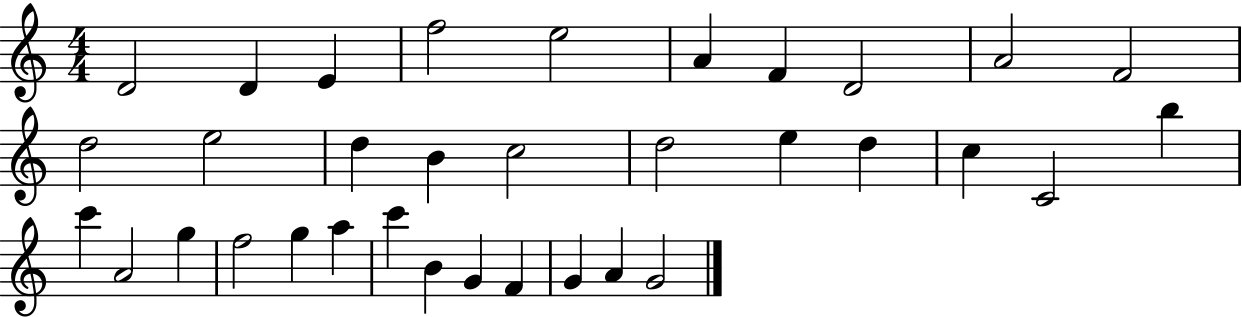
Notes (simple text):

D4/h D4/q E4/q F5/h E5/h A4/q F4/q D4/h A4/h F4/h D5/h E5/h D5/q B4/q C5/h D5/h E5/q D5/q C5/q C4/h B5/q C6/q A4/h G5/q F5/h G5/q A5/q C6/q B4/q G4/q F4/q G4/q A4/q G4/h